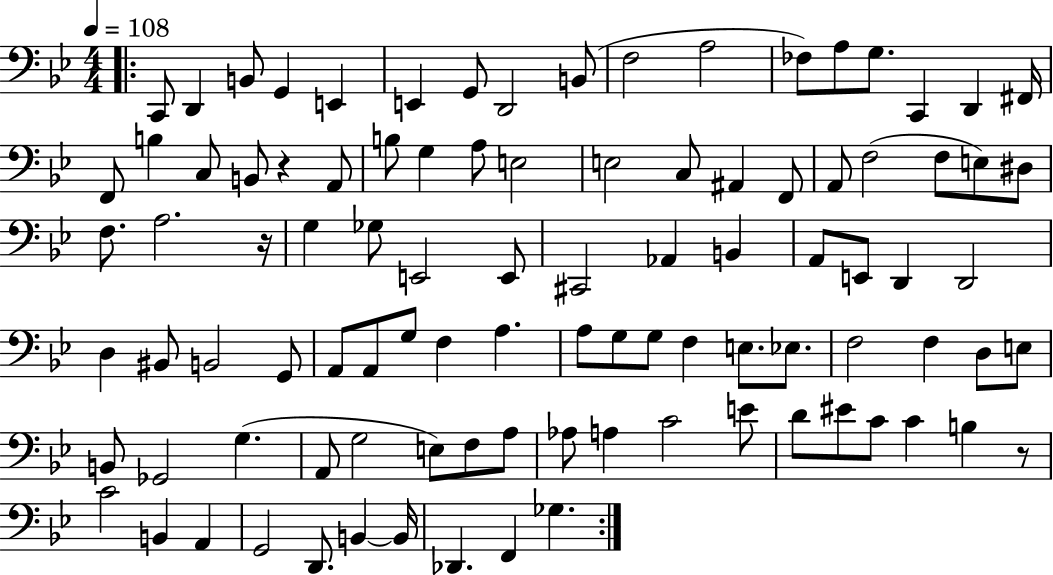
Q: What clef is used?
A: bass